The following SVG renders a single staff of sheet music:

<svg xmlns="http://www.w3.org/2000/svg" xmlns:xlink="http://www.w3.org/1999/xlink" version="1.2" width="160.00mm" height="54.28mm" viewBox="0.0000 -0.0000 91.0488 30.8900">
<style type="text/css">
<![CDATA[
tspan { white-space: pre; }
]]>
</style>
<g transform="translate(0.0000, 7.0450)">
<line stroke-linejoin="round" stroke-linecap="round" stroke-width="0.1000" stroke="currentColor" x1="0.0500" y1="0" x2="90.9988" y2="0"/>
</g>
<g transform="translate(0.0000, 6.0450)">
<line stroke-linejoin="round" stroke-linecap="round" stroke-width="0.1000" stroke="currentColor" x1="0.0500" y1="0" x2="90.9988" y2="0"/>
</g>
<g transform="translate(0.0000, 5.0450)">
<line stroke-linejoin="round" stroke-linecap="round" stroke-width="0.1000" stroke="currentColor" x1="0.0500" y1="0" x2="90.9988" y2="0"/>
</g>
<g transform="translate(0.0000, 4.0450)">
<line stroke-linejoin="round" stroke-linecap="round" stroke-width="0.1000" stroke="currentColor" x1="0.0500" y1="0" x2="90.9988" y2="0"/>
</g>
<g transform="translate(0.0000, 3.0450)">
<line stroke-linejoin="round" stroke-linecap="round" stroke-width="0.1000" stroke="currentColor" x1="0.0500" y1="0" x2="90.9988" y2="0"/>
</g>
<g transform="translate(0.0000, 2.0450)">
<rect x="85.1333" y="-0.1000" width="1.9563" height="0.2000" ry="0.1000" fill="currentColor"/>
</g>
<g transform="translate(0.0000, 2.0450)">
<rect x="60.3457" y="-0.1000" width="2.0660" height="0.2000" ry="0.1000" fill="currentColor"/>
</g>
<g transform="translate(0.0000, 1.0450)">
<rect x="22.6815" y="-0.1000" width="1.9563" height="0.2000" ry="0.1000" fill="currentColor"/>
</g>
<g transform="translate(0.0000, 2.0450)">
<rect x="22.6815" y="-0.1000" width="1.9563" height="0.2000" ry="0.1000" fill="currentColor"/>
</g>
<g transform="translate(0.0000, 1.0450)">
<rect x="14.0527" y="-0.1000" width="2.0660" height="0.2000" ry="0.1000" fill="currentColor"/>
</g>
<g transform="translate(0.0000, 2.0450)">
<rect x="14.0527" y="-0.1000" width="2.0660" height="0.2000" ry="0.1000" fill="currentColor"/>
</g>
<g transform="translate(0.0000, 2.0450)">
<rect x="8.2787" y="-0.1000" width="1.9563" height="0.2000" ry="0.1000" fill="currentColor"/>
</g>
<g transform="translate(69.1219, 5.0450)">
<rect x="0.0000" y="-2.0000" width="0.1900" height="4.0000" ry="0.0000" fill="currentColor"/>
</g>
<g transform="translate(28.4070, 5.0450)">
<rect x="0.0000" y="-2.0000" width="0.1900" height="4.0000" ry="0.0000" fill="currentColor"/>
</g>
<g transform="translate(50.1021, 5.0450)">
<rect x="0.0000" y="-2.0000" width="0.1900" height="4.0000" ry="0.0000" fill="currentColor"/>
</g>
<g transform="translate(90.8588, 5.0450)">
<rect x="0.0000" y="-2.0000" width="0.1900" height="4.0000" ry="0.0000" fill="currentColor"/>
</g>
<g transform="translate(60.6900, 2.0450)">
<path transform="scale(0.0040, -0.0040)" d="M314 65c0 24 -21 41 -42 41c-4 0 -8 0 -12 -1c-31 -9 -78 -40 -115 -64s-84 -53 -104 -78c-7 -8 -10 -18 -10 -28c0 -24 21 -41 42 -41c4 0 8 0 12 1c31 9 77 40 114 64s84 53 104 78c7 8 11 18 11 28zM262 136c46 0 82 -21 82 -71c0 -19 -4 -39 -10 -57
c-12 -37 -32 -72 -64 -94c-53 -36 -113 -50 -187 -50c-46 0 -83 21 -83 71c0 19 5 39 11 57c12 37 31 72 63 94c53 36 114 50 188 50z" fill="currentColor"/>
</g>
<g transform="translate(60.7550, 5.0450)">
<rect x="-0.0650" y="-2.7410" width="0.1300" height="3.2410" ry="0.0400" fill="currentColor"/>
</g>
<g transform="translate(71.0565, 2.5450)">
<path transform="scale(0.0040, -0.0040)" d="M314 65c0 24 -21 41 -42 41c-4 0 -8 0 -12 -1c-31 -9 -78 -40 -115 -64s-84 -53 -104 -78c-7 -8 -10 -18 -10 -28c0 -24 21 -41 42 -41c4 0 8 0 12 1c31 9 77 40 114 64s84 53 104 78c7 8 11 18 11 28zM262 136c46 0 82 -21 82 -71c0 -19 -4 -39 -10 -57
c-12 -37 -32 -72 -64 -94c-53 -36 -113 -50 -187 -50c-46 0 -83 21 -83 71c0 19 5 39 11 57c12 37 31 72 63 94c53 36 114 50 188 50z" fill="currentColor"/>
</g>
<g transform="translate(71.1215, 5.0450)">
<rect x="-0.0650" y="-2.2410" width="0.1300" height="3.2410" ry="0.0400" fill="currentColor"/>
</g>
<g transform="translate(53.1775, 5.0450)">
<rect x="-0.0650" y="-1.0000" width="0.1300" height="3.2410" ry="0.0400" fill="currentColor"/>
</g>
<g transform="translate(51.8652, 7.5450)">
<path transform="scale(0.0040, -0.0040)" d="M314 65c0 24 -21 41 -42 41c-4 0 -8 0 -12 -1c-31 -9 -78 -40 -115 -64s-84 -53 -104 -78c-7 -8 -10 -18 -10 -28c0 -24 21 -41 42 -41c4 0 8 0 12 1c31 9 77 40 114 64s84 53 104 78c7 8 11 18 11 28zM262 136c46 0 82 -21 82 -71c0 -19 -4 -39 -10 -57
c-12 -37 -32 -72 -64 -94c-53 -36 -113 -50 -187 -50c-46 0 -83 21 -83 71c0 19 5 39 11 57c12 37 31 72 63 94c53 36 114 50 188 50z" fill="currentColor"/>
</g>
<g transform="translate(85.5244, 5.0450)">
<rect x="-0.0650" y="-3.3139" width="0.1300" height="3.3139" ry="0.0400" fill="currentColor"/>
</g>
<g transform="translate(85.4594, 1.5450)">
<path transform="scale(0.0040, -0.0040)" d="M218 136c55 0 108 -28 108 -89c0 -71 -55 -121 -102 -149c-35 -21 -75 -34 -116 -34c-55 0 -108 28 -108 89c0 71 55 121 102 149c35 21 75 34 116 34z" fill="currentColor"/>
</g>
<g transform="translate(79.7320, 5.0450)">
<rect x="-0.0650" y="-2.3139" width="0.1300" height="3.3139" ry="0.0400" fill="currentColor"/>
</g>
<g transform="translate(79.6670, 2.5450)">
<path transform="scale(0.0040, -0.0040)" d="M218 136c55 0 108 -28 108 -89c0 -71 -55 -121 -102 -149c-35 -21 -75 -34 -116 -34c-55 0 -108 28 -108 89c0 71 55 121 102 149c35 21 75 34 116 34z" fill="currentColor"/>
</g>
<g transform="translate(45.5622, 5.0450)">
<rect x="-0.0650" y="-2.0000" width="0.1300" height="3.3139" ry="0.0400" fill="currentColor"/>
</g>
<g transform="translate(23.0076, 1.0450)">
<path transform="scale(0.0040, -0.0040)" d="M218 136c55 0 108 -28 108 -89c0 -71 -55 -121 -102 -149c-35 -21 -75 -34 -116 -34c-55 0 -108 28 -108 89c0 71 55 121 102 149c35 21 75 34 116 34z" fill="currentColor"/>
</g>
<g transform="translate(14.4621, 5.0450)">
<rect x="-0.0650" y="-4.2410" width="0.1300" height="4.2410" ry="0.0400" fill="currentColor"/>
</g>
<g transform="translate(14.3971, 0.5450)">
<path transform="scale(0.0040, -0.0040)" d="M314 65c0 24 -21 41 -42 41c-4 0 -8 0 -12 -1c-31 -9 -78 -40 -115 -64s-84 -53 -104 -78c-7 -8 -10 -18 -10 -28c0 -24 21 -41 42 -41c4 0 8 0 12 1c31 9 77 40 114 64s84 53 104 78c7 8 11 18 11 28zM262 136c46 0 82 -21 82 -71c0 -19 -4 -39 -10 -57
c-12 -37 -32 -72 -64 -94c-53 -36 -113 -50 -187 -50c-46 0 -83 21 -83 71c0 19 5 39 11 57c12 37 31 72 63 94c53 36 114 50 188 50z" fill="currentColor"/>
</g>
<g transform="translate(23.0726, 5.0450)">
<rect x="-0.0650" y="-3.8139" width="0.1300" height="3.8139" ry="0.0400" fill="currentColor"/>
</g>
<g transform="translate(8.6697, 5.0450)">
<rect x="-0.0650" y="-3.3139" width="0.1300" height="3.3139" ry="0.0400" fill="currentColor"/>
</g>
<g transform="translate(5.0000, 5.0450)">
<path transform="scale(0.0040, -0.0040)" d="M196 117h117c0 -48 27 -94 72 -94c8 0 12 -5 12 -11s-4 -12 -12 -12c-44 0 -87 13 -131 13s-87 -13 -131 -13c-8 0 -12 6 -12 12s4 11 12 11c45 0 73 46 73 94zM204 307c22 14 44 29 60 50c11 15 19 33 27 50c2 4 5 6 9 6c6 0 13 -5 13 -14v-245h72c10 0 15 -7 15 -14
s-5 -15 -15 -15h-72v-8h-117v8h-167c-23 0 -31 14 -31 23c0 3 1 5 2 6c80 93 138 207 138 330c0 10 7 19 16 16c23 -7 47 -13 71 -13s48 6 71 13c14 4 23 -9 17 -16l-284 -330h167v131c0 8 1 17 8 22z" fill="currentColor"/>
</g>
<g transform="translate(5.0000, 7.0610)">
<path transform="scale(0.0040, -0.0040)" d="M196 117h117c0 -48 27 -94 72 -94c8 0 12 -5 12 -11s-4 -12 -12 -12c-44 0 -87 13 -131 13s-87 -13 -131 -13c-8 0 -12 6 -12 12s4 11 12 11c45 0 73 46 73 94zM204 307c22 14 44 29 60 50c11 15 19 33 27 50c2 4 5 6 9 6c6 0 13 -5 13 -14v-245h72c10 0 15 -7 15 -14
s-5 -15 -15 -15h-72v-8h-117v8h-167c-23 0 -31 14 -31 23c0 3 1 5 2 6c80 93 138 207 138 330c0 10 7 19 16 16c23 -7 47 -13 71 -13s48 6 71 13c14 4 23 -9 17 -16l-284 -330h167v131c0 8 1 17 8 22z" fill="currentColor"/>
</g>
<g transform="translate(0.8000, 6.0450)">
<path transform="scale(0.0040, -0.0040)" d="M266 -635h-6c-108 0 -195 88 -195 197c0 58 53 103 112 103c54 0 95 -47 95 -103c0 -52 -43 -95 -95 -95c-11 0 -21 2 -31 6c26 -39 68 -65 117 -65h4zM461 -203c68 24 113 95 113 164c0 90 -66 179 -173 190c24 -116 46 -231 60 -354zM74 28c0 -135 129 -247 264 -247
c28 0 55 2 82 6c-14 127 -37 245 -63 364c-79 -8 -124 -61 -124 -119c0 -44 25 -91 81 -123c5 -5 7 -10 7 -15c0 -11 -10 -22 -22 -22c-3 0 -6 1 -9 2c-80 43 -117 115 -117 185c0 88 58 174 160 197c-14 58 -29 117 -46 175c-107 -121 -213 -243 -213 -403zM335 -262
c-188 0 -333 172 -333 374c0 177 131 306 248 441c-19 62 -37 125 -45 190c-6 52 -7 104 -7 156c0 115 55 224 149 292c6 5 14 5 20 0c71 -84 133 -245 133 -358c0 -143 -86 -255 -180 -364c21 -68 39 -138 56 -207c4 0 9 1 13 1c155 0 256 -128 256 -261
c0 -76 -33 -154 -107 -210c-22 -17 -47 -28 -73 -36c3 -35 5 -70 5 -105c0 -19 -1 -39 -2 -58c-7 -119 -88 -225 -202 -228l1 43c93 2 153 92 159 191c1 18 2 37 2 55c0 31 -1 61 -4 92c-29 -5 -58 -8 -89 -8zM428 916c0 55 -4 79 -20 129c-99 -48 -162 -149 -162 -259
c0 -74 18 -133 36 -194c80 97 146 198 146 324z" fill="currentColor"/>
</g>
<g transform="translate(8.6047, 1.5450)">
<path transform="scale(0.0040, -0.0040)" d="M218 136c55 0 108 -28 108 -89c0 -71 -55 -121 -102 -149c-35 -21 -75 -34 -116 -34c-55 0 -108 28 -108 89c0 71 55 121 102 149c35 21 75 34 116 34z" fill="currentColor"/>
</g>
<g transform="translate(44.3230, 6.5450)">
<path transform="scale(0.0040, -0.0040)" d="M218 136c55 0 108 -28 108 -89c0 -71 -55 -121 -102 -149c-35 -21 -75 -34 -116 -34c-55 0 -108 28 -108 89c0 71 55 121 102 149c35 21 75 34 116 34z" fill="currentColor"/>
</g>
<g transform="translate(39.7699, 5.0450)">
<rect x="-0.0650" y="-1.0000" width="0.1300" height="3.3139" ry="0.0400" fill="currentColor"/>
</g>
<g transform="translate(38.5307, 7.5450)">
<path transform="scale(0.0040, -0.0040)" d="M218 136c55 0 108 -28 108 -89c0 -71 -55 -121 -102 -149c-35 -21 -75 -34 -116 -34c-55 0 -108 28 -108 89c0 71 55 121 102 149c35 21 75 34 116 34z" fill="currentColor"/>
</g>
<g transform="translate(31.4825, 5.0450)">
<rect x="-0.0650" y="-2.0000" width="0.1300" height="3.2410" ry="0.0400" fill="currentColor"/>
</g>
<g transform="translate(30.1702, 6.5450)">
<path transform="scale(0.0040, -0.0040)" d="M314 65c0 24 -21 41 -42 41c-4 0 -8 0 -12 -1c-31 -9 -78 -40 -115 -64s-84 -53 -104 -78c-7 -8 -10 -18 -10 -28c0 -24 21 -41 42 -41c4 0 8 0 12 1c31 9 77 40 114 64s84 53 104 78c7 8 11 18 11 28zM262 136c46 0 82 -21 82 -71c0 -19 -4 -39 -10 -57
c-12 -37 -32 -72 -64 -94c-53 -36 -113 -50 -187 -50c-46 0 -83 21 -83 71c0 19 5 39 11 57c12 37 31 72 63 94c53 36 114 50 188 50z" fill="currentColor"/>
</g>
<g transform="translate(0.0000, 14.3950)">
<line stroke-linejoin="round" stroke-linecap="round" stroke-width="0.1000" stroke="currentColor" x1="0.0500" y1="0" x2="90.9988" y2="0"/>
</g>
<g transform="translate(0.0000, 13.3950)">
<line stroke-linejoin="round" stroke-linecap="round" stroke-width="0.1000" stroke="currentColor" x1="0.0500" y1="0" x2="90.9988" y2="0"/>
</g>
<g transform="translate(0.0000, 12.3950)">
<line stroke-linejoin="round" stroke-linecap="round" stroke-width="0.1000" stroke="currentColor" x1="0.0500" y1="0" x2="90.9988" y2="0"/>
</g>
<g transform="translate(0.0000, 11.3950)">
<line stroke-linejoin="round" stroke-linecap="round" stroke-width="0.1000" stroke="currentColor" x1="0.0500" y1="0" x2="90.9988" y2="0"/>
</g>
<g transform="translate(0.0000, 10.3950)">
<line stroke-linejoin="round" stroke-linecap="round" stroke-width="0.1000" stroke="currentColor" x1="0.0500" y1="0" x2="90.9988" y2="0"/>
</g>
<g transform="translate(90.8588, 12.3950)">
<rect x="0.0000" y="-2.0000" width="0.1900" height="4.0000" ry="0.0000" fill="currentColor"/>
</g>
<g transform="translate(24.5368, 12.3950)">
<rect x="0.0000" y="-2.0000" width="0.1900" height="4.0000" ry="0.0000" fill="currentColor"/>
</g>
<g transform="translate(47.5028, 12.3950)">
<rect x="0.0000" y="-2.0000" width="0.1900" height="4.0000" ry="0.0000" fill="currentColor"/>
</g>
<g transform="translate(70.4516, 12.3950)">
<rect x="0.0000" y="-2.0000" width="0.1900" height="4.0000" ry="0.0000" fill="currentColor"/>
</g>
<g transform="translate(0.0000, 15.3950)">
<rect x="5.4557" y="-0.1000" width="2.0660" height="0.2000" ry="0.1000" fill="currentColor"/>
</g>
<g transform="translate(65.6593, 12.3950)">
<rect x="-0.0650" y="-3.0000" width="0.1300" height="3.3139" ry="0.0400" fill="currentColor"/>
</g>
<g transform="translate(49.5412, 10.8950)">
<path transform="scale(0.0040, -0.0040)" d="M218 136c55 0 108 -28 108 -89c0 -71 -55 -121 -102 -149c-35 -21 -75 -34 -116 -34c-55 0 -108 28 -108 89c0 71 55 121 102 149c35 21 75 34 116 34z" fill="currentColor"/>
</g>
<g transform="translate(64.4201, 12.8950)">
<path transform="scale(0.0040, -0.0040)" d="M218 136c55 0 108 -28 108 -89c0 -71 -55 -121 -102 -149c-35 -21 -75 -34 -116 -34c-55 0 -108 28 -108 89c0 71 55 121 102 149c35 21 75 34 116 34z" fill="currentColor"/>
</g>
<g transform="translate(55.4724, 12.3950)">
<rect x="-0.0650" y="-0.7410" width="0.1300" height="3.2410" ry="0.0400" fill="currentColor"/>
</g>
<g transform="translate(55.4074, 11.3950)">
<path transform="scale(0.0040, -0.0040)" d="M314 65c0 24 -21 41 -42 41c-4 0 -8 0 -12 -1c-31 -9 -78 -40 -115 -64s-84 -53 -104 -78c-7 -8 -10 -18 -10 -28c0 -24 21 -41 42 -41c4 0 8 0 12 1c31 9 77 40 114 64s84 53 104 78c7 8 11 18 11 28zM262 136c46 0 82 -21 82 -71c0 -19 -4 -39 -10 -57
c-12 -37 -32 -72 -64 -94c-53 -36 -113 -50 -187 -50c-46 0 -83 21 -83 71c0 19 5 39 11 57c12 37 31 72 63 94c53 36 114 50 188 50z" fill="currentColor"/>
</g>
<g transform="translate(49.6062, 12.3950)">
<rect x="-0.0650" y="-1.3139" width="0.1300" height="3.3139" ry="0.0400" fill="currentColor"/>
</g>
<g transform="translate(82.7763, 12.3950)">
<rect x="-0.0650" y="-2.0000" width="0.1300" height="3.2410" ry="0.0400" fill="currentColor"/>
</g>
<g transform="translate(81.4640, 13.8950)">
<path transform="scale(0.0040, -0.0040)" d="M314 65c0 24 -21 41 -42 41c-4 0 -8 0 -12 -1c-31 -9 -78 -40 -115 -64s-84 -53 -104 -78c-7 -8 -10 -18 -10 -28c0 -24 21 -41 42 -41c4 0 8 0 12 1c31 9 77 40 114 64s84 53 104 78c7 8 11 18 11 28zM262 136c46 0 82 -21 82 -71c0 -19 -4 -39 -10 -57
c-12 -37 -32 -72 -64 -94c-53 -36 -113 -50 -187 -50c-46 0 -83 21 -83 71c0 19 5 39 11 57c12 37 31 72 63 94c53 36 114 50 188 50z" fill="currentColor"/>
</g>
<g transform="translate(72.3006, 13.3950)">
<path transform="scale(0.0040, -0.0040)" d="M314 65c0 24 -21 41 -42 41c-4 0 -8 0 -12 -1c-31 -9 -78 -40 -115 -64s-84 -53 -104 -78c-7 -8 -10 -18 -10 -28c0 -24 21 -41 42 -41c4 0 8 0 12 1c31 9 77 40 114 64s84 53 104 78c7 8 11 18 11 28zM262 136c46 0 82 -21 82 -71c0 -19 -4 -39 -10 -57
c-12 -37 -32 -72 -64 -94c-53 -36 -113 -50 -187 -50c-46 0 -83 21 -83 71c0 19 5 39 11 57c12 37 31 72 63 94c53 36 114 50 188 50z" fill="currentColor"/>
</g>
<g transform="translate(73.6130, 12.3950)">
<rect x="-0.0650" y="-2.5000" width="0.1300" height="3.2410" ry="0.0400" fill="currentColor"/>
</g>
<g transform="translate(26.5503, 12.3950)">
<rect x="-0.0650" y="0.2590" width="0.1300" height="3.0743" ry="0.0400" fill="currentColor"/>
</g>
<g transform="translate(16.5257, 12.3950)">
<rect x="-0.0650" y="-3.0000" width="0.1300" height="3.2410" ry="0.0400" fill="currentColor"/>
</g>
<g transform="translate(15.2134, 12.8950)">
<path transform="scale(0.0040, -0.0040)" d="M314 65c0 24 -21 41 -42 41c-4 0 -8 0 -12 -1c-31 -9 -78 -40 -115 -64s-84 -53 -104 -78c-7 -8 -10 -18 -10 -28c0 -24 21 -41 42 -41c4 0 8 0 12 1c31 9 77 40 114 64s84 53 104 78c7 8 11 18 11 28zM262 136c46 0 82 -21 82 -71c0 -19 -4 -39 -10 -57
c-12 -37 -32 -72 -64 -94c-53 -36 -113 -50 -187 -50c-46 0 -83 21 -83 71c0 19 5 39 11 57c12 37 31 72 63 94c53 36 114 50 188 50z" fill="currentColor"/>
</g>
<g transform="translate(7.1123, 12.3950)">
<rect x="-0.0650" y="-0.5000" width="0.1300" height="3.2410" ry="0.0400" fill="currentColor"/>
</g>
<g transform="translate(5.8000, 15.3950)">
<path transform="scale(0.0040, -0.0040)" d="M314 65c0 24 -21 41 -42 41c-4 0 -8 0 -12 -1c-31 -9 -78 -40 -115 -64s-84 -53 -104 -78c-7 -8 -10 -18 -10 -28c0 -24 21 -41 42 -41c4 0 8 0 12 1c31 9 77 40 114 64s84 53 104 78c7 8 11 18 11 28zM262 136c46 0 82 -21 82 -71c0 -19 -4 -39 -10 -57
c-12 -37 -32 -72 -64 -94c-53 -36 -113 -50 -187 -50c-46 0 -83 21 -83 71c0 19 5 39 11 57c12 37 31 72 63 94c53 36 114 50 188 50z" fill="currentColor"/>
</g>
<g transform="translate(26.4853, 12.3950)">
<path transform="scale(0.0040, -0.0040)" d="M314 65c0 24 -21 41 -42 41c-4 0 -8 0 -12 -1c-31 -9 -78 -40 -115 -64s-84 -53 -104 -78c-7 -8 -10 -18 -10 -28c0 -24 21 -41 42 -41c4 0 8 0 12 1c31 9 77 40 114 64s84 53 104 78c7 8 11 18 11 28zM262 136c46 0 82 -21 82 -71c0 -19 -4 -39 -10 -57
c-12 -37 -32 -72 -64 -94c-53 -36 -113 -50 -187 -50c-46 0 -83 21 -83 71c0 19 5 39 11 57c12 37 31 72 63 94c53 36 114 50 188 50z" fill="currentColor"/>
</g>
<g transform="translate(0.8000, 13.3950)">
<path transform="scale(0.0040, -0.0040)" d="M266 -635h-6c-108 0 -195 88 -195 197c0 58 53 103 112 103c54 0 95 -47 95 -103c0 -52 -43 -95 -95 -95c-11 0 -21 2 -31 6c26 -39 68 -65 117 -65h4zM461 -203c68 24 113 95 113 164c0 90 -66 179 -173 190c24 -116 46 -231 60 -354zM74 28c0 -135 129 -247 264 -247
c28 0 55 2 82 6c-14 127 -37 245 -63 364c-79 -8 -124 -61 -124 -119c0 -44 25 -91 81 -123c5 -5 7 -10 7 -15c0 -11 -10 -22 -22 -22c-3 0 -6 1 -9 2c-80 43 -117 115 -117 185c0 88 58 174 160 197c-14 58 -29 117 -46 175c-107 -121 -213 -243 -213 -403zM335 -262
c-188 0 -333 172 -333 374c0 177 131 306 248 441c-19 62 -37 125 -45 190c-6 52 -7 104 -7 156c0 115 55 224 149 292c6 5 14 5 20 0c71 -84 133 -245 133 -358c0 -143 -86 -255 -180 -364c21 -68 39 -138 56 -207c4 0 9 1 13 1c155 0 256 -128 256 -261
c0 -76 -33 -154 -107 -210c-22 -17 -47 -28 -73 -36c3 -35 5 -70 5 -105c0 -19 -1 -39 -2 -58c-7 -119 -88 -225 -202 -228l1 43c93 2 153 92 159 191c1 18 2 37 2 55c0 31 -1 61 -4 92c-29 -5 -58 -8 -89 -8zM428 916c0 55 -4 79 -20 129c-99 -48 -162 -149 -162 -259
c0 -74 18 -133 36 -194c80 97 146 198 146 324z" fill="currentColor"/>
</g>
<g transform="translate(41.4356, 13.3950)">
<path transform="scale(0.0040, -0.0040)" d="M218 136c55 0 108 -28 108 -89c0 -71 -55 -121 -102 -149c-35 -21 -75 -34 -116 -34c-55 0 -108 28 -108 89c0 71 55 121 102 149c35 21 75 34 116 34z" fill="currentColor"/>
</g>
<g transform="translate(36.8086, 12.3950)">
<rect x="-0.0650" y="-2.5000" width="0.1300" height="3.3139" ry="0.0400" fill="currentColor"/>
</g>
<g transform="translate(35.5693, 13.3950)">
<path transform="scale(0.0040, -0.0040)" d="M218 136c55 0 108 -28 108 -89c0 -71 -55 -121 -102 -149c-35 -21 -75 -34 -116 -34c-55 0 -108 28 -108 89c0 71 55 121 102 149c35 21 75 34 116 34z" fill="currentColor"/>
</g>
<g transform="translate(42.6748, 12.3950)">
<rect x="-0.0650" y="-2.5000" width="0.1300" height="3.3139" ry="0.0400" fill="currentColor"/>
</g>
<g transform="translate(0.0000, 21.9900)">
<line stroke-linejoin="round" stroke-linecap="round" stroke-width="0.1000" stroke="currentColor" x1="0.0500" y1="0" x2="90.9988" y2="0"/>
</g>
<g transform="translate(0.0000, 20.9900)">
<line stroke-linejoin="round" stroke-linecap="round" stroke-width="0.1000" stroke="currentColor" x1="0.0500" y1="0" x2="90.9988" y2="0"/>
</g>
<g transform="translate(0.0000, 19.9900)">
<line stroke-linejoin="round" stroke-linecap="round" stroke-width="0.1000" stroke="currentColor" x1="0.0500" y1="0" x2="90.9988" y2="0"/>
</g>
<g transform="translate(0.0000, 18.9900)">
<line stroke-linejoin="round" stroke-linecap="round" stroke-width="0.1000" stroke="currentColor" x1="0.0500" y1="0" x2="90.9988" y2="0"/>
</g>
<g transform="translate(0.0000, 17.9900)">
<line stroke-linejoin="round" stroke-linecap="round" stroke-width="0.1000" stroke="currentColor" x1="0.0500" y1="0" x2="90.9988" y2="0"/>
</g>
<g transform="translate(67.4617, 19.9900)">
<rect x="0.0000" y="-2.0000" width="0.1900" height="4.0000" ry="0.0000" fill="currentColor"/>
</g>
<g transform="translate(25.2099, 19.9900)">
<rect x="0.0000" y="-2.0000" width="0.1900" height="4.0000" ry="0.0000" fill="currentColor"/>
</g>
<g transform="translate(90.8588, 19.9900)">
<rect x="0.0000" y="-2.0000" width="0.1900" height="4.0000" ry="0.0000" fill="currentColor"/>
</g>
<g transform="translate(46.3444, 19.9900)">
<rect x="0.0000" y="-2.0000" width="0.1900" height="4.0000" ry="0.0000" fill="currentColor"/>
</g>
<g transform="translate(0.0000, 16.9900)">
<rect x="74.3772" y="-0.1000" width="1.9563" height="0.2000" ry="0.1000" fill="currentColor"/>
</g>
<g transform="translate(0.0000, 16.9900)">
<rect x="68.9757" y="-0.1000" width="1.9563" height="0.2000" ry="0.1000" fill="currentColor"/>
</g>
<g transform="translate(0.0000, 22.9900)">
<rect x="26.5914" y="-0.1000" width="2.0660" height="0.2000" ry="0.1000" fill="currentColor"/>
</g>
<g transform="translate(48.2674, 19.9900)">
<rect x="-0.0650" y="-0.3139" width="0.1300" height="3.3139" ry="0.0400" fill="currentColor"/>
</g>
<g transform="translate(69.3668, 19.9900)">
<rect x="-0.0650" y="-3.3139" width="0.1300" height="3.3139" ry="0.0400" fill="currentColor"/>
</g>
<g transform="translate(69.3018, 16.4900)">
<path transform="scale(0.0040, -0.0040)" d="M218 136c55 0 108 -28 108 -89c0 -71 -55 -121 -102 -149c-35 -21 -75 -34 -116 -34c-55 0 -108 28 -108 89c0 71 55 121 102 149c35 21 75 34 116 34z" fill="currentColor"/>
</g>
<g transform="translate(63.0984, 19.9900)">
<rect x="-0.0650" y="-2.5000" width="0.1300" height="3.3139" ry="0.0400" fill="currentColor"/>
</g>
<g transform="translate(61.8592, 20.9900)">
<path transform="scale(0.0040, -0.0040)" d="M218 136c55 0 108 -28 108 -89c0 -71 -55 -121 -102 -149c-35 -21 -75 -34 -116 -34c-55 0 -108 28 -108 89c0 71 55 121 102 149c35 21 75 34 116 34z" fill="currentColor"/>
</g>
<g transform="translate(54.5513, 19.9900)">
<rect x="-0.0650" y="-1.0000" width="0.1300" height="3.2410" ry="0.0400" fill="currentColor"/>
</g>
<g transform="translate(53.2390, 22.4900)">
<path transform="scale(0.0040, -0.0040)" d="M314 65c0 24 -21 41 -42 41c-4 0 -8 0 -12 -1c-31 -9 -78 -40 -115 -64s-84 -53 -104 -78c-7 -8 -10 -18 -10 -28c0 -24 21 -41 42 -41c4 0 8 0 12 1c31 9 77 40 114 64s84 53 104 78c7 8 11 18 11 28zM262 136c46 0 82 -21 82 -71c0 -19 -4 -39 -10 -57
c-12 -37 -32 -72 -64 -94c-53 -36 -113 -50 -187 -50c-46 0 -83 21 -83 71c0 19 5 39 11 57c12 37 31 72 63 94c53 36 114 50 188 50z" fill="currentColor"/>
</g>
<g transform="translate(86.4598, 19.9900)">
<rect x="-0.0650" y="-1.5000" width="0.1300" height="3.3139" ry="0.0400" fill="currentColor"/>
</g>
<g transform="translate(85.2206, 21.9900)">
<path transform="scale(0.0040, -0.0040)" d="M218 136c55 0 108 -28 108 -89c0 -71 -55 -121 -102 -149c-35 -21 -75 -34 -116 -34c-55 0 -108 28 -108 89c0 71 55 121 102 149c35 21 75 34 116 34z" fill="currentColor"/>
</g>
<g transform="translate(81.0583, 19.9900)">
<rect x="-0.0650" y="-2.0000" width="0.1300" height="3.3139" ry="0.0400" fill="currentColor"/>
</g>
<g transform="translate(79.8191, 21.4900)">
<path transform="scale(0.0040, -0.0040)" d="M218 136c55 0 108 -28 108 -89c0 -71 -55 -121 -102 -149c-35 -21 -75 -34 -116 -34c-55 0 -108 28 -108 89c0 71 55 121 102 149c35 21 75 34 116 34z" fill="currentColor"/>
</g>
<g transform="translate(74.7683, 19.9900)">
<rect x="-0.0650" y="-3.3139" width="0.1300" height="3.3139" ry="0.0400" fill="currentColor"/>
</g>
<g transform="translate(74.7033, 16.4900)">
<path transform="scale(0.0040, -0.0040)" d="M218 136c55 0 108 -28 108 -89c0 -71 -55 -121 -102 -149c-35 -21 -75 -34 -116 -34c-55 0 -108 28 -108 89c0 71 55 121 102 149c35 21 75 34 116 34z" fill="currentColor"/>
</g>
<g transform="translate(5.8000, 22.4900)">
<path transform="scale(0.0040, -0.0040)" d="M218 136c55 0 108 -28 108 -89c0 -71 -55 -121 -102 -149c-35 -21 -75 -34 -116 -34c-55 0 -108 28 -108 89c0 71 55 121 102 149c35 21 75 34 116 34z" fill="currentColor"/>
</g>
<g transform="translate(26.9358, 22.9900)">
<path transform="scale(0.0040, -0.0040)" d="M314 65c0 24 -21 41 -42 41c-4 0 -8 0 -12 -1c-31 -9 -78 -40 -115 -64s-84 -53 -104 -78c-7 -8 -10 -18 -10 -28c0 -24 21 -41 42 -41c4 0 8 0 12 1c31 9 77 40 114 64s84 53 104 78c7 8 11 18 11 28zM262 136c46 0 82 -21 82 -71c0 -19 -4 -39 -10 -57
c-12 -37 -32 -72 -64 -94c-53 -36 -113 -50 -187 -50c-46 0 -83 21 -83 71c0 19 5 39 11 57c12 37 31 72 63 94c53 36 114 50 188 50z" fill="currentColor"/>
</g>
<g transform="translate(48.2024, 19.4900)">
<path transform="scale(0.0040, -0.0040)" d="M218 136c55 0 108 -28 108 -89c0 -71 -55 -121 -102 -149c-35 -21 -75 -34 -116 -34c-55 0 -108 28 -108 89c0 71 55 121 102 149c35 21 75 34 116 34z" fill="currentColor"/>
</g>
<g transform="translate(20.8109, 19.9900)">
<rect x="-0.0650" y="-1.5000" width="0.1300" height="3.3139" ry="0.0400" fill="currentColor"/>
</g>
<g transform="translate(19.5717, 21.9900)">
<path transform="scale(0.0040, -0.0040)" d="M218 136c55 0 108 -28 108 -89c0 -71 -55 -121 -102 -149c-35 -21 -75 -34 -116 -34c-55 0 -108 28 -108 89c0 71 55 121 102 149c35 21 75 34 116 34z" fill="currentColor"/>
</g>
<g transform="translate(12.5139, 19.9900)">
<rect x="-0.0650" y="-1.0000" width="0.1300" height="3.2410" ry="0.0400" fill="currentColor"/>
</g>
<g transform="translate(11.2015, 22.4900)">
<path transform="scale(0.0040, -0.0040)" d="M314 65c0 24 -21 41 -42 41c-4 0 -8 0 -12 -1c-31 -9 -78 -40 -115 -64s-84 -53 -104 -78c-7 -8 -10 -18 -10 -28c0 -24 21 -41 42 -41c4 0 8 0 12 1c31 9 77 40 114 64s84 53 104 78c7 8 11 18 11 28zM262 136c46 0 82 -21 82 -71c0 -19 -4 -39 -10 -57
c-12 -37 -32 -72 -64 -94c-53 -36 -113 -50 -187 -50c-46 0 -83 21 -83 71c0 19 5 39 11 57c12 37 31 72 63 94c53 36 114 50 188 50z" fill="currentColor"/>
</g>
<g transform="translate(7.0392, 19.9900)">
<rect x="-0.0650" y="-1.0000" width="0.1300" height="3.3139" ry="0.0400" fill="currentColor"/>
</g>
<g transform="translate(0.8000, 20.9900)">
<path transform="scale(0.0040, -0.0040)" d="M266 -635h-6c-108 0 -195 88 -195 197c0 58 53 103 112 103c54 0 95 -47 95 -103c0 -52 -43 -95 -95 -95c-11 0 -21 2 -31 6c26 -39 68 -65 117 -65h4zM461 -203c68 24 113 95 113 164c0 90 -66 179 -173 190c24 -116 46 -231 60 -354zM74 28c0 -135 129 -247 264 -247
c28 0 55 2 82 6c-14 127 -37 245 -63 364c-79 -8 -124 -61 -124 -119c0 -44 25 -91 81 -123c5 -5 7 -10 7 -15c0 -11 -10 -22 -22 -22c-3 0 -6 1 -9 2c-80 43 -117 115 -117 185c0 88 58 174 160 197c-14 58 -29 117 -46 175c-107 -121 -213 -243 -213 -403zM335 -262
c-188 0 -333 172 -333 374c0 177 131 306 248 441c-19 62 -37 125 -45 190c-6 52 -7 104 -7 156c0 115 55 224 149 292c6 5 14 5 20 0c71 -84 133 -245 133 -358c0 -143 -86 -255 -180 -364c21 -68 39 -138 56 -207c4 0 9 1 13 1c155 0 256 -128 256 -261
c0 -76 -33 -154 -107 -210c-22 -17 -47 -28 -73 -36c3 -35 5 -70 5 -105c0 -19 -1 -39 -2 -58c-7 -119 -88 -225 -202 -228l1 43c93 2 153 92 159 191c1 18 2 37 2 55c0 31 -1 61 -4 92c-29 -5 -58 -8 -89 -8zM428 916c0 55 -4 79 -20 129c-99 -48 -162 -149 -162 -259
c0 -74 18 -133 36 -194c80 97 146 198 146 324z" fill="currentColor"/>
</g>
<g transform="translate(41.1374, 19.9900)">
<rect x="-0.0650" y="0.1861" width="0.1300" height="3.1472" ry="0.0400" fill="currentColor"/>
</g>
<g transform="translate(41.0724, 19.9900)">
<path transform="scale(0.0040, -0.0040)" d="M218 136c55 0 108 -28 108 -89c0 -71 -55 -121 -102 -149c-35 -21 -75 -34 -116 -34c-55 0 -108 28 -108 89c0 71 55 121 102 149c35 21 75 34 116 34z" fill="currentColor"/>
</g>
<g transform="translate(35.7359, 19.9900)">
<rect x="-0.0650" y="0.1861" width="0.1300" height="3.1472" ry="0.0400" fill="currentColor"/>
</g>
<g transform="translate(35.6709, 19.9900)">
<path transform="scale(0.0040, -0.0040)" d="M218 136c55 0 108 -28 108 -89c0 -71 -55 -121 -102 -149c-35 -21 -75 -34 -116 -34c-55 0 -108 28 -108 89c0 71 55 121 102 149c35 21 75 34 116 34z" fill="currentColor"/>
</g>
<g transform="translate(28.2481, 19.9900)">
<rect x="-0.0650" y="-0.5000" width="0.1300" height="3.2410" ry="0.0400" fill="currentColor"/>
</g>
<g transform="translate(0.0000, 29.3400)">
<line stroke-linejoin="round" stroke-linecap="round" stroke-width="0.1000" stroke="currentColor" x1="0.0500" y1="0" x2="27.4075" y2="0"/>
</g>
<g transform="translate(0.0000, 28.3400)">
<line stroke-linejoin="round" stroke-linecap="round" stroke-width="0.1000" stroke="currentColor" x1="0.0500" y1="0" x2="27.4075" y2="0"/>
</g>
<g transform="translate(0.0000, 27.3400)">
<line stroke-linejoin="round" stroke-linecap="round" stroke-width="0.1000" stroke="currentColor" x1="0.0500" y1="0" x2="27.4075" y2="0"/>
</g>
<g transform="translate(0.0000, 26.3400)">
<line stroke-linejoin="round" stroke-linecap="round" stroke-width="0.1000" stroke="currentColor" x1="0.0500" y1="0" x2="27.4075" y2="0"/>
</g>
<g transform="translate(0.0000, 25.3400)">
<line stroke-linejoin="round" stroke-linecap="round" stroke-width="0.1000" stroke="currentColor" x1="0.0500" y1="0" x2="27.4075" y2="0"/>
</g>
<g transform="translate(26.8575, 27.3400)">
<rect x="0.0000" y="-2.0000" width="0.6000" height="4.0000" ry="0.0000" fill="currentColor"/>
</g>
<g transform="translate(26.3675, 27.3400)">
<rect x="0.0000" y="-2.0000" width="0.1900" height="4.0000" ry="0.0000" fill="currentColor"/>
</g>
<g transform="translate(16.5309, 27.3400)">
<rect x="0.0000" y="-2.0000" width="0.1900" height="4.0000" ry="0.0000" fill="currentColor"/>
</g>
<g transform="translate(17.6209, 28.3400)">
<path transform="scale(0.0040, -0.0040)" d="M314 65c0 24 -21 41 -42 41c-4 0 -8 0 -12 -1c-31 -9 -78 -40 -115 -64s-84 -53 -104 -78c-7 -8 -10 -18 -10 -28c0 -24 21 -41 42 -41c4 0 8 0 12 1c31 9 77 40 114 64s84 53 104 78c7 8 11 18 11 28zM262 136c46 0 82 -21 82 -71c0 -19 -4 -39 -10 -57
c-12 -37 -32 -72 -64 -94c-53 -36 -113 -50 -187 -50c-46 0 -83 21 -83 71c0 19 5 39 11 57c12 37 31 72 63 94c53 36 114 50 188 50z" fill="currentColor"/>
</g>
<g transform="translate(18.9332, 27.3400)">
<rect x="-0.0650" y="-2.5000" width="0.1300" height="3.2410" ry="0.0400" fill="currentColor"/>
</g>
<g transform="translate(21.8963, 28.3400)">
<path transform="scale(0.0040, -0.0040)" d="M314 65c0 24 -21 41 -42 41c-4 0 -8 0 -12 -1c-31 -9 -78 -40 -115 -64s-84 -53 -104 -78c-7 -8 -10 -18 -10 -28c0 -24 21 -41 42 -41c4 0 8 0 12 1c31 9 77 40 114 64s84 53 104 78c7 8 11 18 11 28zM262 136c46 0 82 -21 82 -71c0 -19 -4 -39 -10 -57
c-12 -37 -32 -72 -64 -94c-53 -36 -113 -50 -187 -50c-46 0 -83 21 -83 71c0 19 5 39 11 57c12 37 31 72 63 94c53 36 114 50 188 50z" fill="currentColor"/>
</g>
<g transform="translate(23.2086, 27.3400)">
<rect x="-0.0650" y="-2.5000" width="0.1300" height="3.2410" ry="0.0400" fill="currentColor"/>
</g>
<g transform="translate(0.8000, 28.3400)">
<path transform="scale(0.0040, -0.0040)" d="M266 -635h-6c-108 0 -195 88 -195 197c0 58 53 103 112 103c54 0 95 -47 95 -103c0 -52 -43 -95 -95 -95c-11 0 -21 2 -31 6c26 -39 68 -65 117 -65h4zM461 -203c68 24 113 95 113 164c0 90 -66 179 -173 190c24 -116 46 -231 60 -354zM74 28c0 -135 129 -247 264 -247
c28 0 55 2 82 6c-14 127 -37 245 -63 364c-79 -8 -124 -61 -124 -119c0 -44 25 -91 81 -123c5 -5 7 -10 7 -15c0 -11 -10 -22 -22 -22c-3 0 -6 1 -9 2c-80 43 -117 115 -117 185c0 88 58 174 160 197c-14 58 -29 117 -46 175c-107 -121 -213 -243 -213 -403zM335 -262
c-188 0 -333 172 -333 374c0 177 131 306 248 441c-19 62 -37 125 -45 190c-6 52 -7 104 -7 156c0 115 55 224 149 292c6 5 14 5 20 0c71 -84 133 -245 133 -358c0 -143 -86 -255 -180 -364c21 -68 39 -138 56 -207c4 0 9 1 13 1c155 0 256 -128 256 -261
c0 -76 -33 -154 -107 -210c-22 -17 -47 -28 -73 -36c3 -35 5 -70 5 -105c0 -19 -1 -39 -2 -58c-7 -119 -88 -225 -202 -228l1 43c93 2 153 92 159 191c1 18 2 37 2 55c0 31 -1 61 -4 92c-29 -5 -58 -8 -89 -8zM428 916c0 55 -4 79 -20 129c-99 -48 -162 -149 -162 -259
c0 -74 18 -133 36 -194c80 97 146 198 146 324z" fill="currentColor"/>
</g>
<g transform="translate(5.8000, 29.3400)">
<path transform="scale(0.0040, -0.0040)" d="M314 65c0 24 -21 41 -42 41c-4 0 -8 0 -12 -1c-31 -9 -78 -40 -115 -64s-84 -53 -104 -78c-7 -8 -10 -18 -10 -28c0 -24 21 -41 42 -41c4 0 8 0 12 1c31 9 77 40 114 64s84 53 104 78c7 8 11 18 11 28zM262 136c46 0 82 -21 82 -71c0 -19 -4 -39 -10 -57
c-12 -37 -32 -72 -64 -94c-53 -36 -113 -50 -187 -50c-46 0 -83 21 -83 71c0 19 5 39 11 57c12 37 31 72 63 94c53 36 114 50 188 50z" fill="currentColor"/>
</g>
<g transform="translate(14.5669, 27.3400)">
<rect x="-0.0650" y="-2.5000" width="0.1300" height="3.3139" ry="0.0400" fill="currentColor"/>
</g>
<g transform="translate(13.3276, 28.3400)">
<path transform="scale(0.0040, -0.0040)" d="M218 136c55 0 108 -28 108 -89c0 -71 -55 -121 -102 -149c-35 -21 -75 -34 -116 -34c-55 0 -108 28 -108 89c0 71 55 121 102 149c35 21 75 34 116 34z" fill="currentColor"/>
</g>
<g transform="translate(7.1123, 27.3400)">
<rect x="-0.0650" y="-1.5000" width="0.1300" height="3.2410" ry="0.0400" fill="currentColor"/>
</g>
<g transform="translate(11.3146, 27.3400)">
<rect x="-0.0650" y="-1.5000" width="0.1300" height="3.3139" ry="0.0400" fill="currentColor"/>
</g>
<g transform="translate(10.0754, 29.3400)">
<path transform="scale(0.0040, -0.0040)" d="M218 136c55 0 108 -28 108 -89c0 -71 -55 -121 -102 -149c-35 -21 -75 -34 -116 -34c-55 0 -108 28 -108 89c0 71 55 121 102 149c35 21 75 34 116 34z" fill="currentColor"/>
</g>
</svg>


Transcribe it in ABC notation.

X:1
T:
M:4/4
L:1/8
K:C
b2 d'4 c'2 | F4 D2 F2 | D4 a4 | g4 g2 b2 |
C4 A4 | B4 G2 G2 | e2 d4 A2 | G4 F4 |
D2 D4 E2 | C4 B2 B2 | c2 D4 G2 | b2 b2 F2 E2 |
E4 E2 G2 | G4 G4 |]